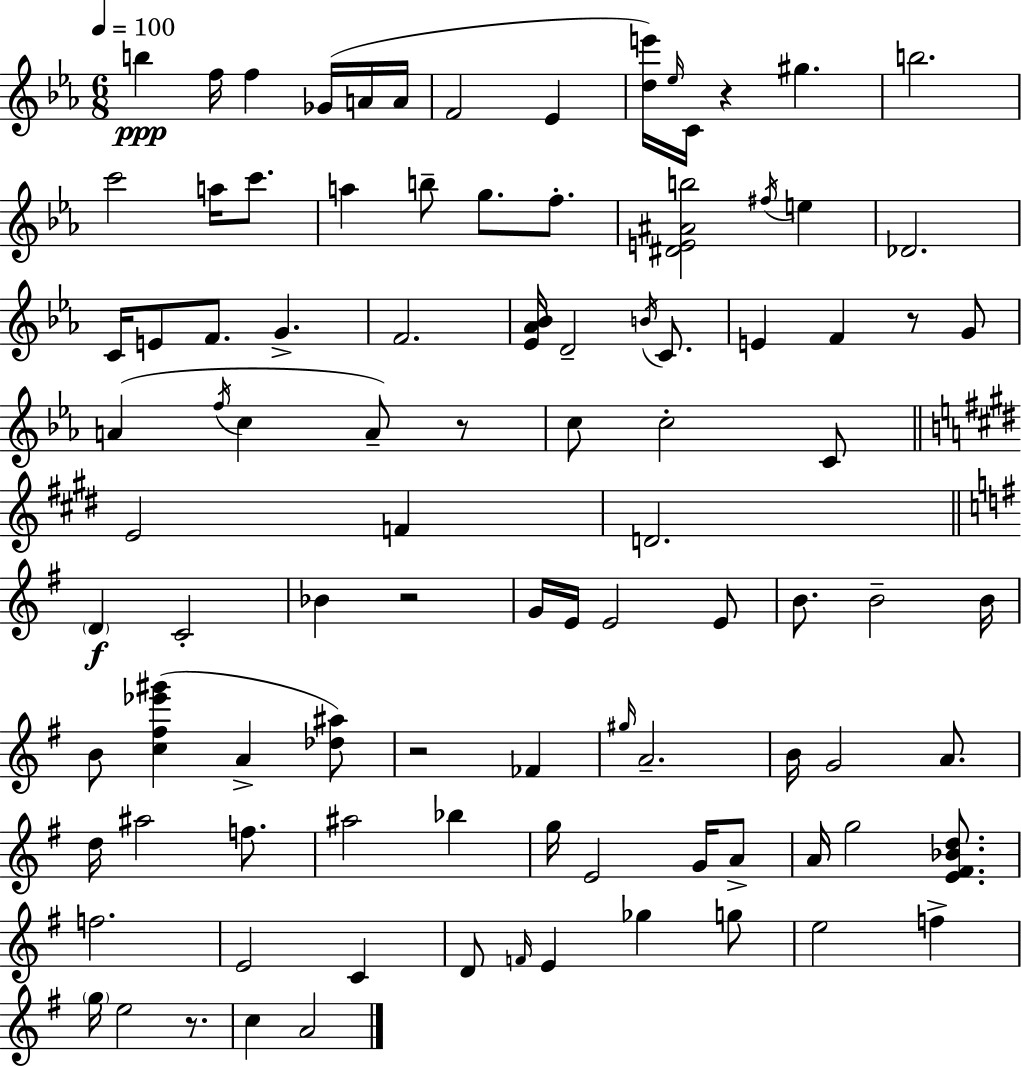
X:1
T:
M:6/8
L:1/8
Q:1/4=100
K:Cm
!ppp!=b2 f/2 f2 (_G/2 =A/2 =A/2 | F4 E2 | [d=e']/2) {_e/2} C/2 z2 ^g3 | =b6 |
c'4 =a/2 c'3/2 | =a2 !tenuto!=b g3/2 .f3/2 | [^D=E^A=b]4 {/^f/2} =e2 | _D6 |
C/2 =E F3/2 !accent!G3 | F6 | [EAB]/2 !tenuto!D4 {/=B/2} C3/2 | =E2 F2 z G |
(=A2 {/f/2} c2 !tenuto!=A) z | c .c4 C ||
K:E
E4 =F2 | =D6 ||
K:G
!f!D2 .C4 | _B2 z4 | G/2 E/2 E4 E | B3/2 !tenuto!B4 B/2 |
B ([cf_e'^g']2 !accent!A2 [_d^a]) | z4 _F2 | {^g/2} !tenuto!A6 | B/2 G4 A3/2 |
d/2 ^a4 =f3/2 | ^a4 _b2 | g/2 E4 G/2 !accent!A | A/2 g4 [EF_Bd]3/2 |
=f6 | E4 C2 | D {=F/2} E2 _g2 =g | e4 !accent!=f2 |
g/2 e4 z3/2 | c2 A4 |]